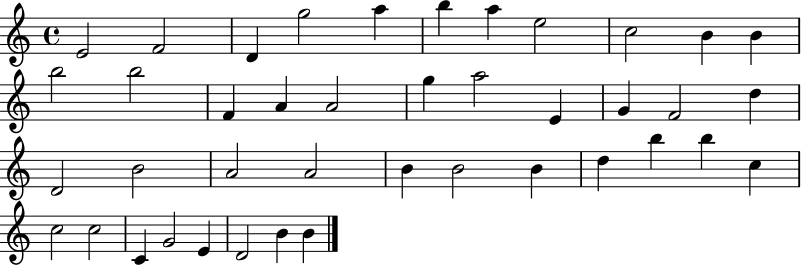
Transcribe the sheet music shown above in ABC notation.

X:1
T:
M:C
L:1/8
K:C
E4 F4 | D2 g4 a2 | b2 a2 e4 | c4 B2 B2 |
b4 b4 | F2 A2 A4 | g2 a4 E2 | G2 F4 d2 |
D4 B4 | A4 A4 | B2 B4 B2 | d2 b2 b2 c2 |
c4 c4 | C2 G4 E2 | D4 B2 B2 |]